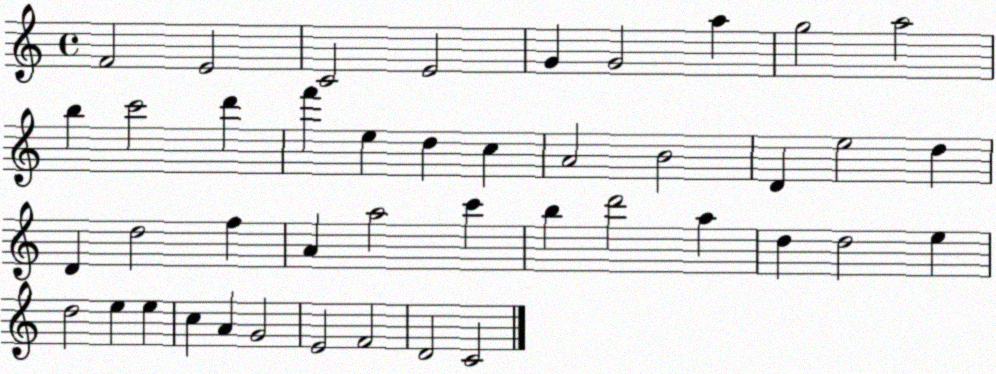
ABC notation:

X:1
T:
M:C
L:1/8
K:C
F4 E4 | C4 E4 | G2 G4 a2 | g4 a4 |
b2 c'4 d'2 | f'2 e2 d2 c2 | A4 B4 | D2 e4 d2 |
D2 d4 f2 | A2 a4 c'2 | b2 d'4 a2 | d2 d4 e2 |
d4 e2 e2 | c2 A2 G4 | E4 F4 | D4 C4 |]